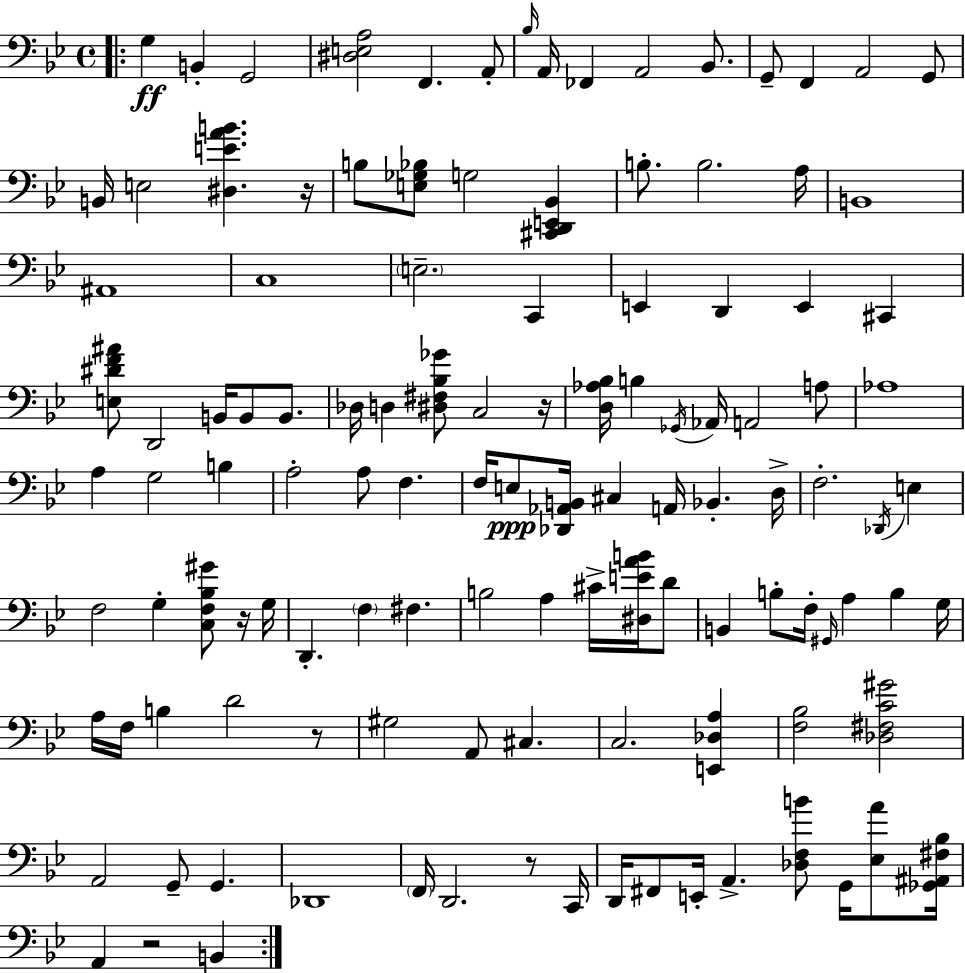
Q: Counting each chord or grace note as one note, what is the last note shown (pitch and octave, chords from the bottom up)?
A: B2